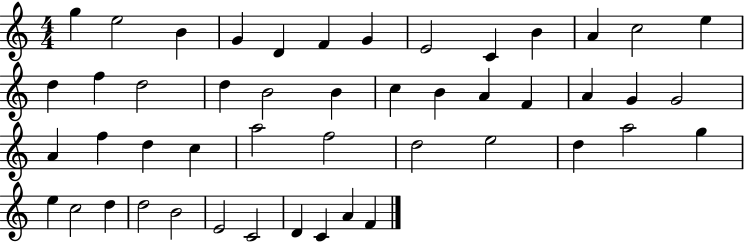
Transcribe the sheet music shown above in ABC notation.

X:1
T:
M:4/4
L:1/8
K:C
g2 e4 B2 | G2 D2 F2 G2 | E4 C2 B2 | A2 c4 e2 |
d2 f2 d4 | d2 B4 B2 | c2 B2 A2 F2 | A2 G2 G4 |
A2 f2 d2 c2 | a4 f4 | d4 e4 | d2 a4 g2 |
e2 c4 d2 | d4 B4 | E4 C4 | D2 C2 A2 F2 |]